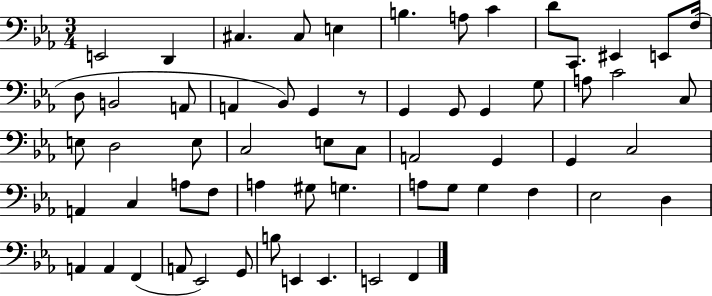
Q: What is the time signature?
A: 3/4